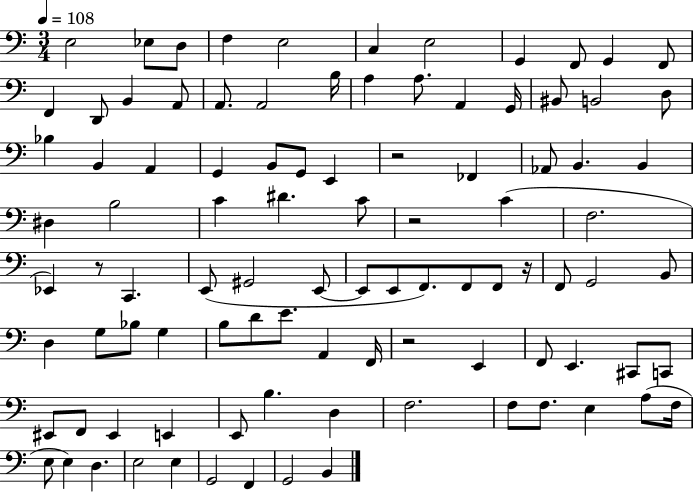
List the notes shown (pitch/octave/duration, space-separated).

E3/h Eb3/e D3/e F3/q E3/h C3/q E3/h G2/q F2/e G2/q F2/e F2/q D2/e B2/q A2/e A2/e. A2/h B3/s A3/q A3/e. A2/q G2/s B#2/e B2/h D3/e Bb3/q B2/q A2/q G2/q B2/e G2/e E2/q R/h Fb2/q Ab2/e B2/q. B2/q D#3/q B3/h C4/q D#4/q. C4/e R/h C4/q F3/h. Eb2/q R/e C2/q. E2/e G#2/h E2/e E2/e E2/e F2/e. F2/e F2/e R/s F2/e G2/h B2/e D3/q G3/e Bb3/e G3/q B3/e D4/e E4/e. A2/q F2/s R/h E2/q F2/e E2/q. C#2/e C2/e E#2/e F2/e E#2/q E2/q E2/e B3/q. D3/q F3/h. F3/e F3/e. E3/q A3/e F3/s E3/e E3/q D3/q. E3/h E3/q G2/h F2/q G2/h B2/q